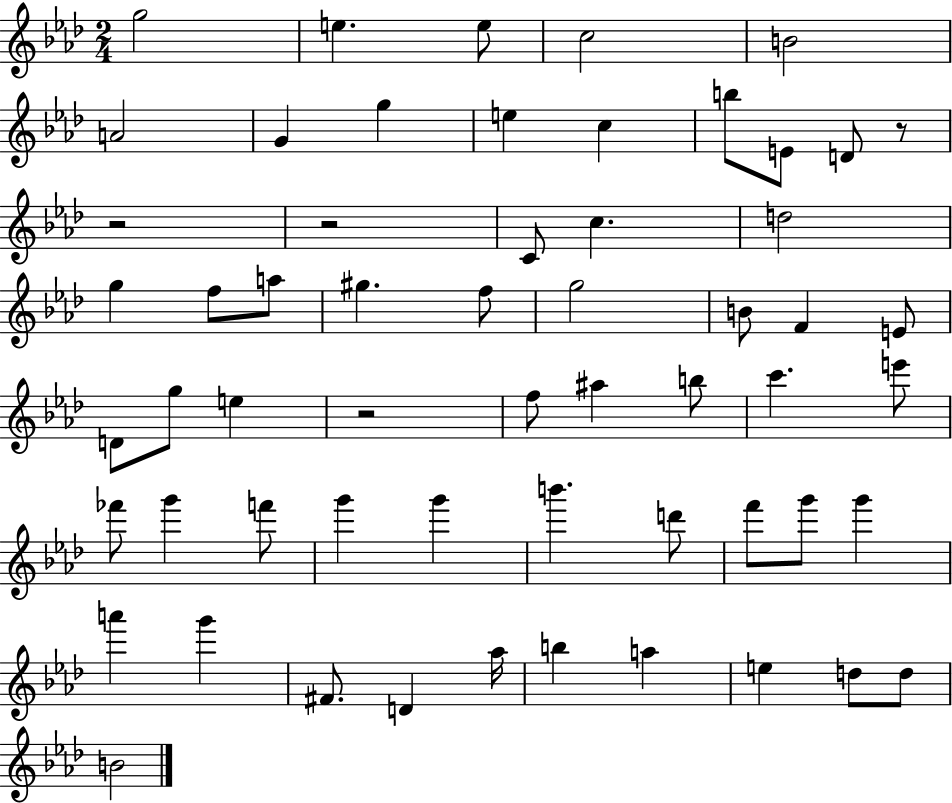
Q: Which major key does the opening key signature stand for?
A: Ab major